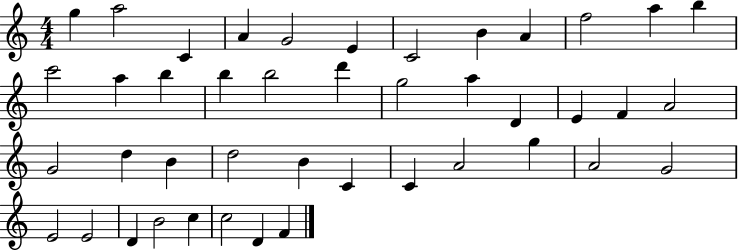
G5/q A5/h C4/q A4/q G4/h E4/q C4/h B4/q A4/q F5/h A5/q B5/q C6/h A5/q B5/q B5/q B5/h D6/q G5/h A5/q D4/q E4/q F4/q A4/h G4/h D5/q B4/q D5/h B4/q C4/q C4/q A4/h G5/q A4/h G4/h E4/h E4/h D4/q B4/h C5/q C5/h D4/q F4/q